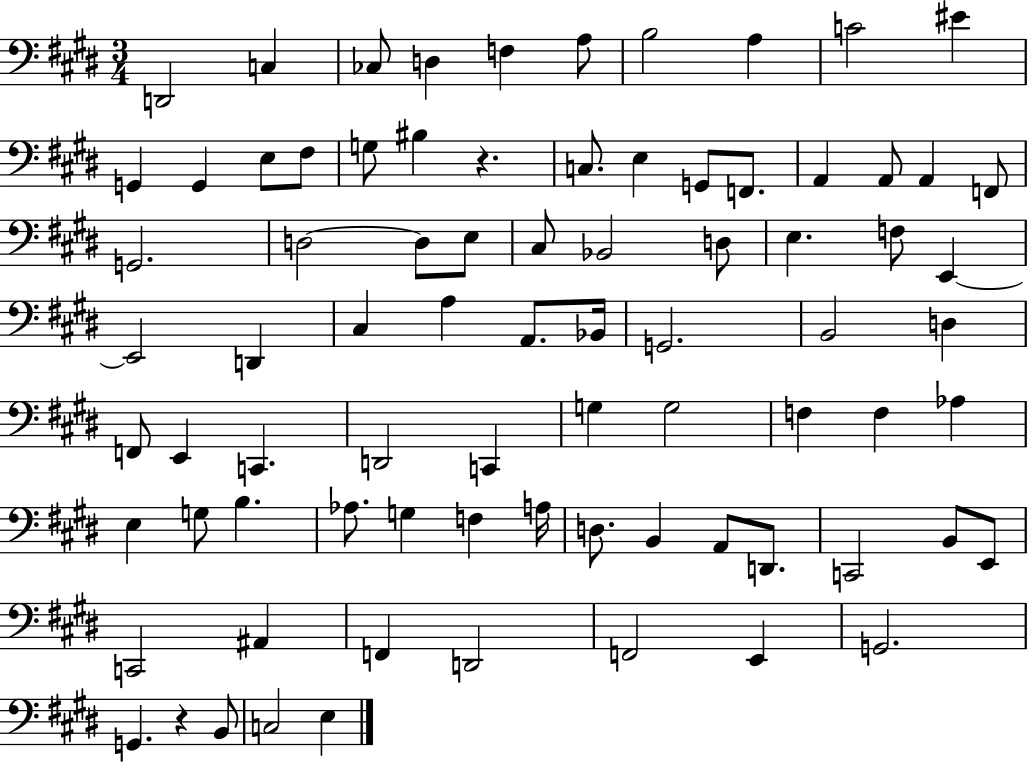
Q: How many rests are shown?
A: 2